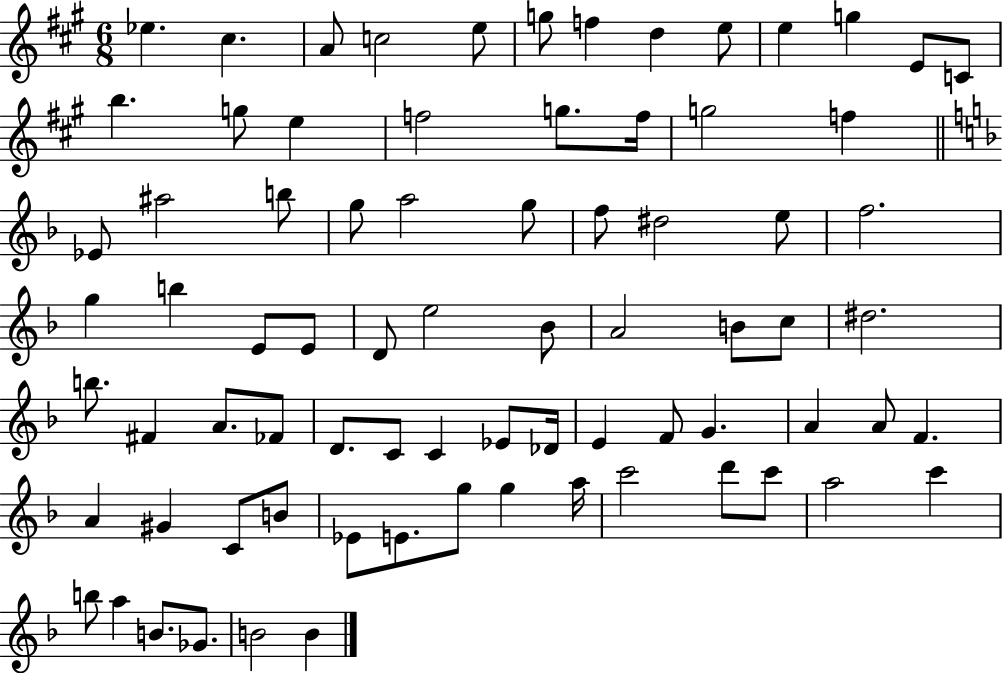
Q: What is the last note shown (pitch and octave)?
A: B4